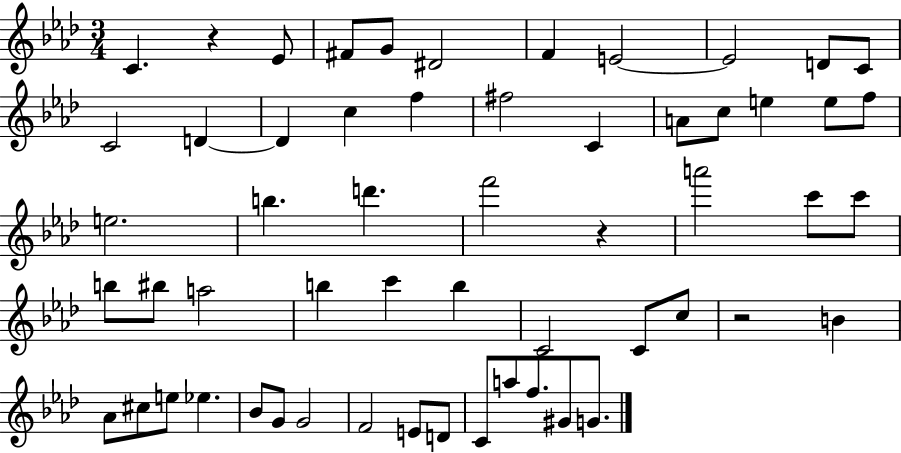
C4/q. R/q Eb4/e F#4/e G4/e D#4/h F4/q E4/h E4/h D4/e C4/e C4/h D4/q D4/q C5/q F5/q F#5/h C4/q A4/e C5/e E5/q E5/e F5/e E5/h. B5/q. D6/q. F6/h R/q A6/h C6/e C6/e B5/e B#5/e A5/h B5/q C6/q B5/q C4/h C4/e C5/e R/h B4/q Ab4/e C#5/e E5/e Eb5/q. Bb4/e G4/e G4/h F4/h E4/e D4/e C4/e A5/e F5/e. G#4/e G4/e.